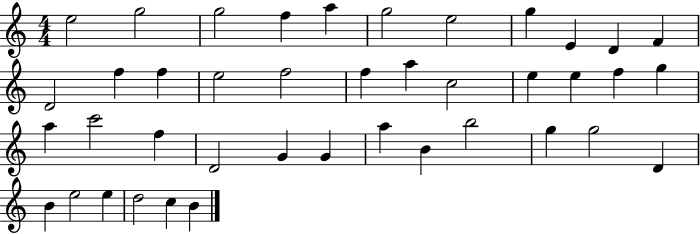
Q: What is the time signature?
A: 4/4